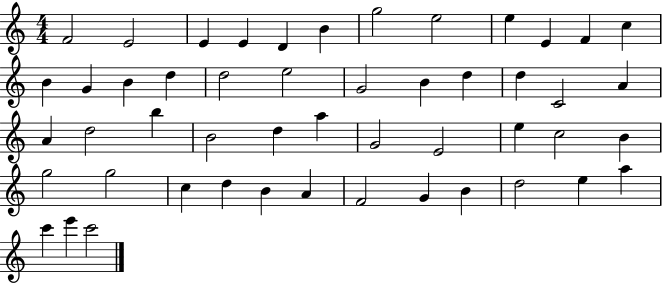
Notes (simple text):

F4/h E4/h E4/q E4/q D4/q B4/q G5/h E5/h E5/q E4/q F4/q C5/q B4/q G4/q B4/q D5/q D5/h E5/h G4/h B4/q D5/q D5/q C4/h A4/q A4/q D5/h B5/q B4/h D5/q A5/q G4/h E4/h E5/q C5/h B4/q G5/h G5/h C5/q D5/q B4/q A4/q F4/h G4/q B4/q D5/h E5/q A5/q C6/q E6/q C6/h